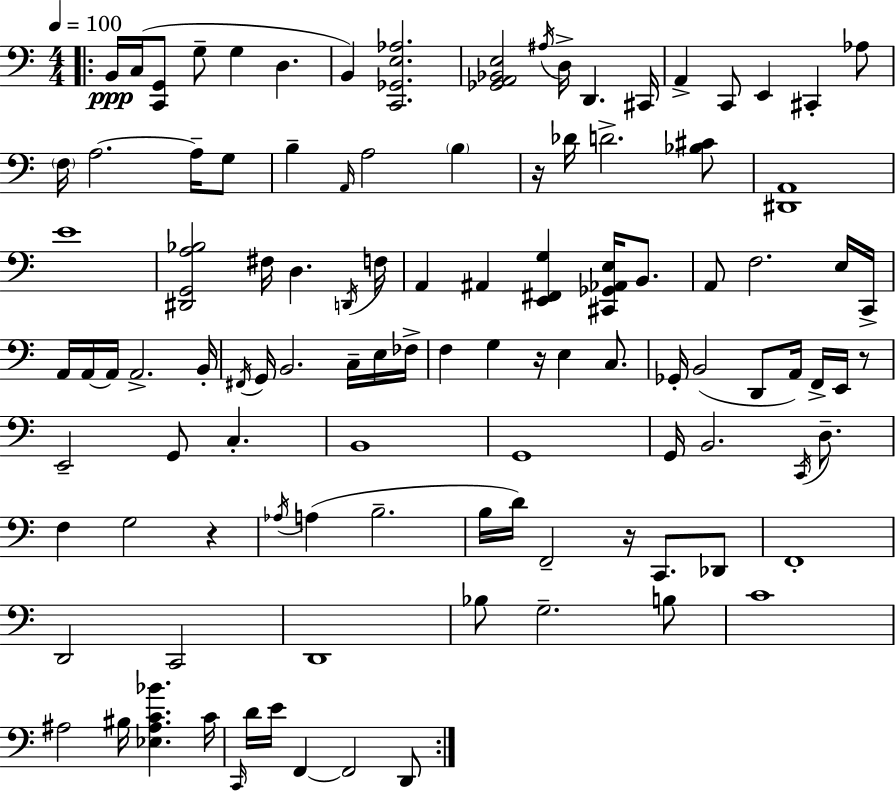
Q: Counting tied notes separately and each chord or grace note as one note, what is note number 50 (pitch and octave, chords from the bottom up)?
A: B2